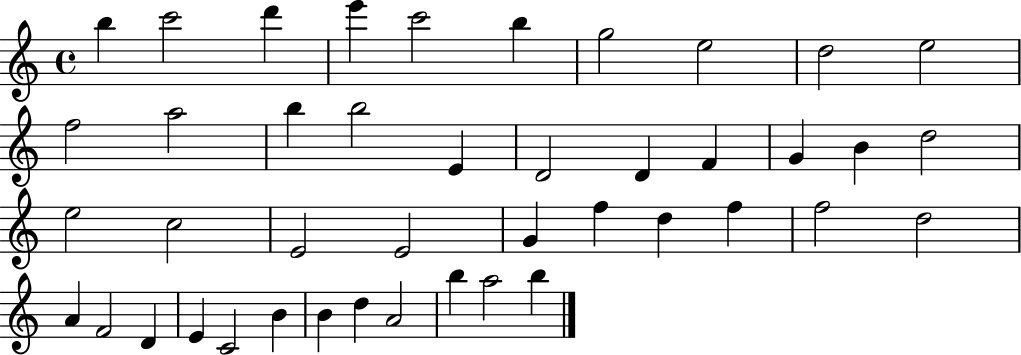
B5/q C6/h D6/q E6/q C6/h B5/q G5/h E5/h D5/h E5/h F5/h A5/h B5/q B5/h E4/q D4/h D4/q F4/q G4/q B4/q D5/h E5/h C5/h E4/h E4/h G4/q F5/q D5/q F5/q F5/h D5/h A4/q F4/h D4/q E4/q C4/h B4/q B4/q D5/q A4/h B5/q A5/h B5/q